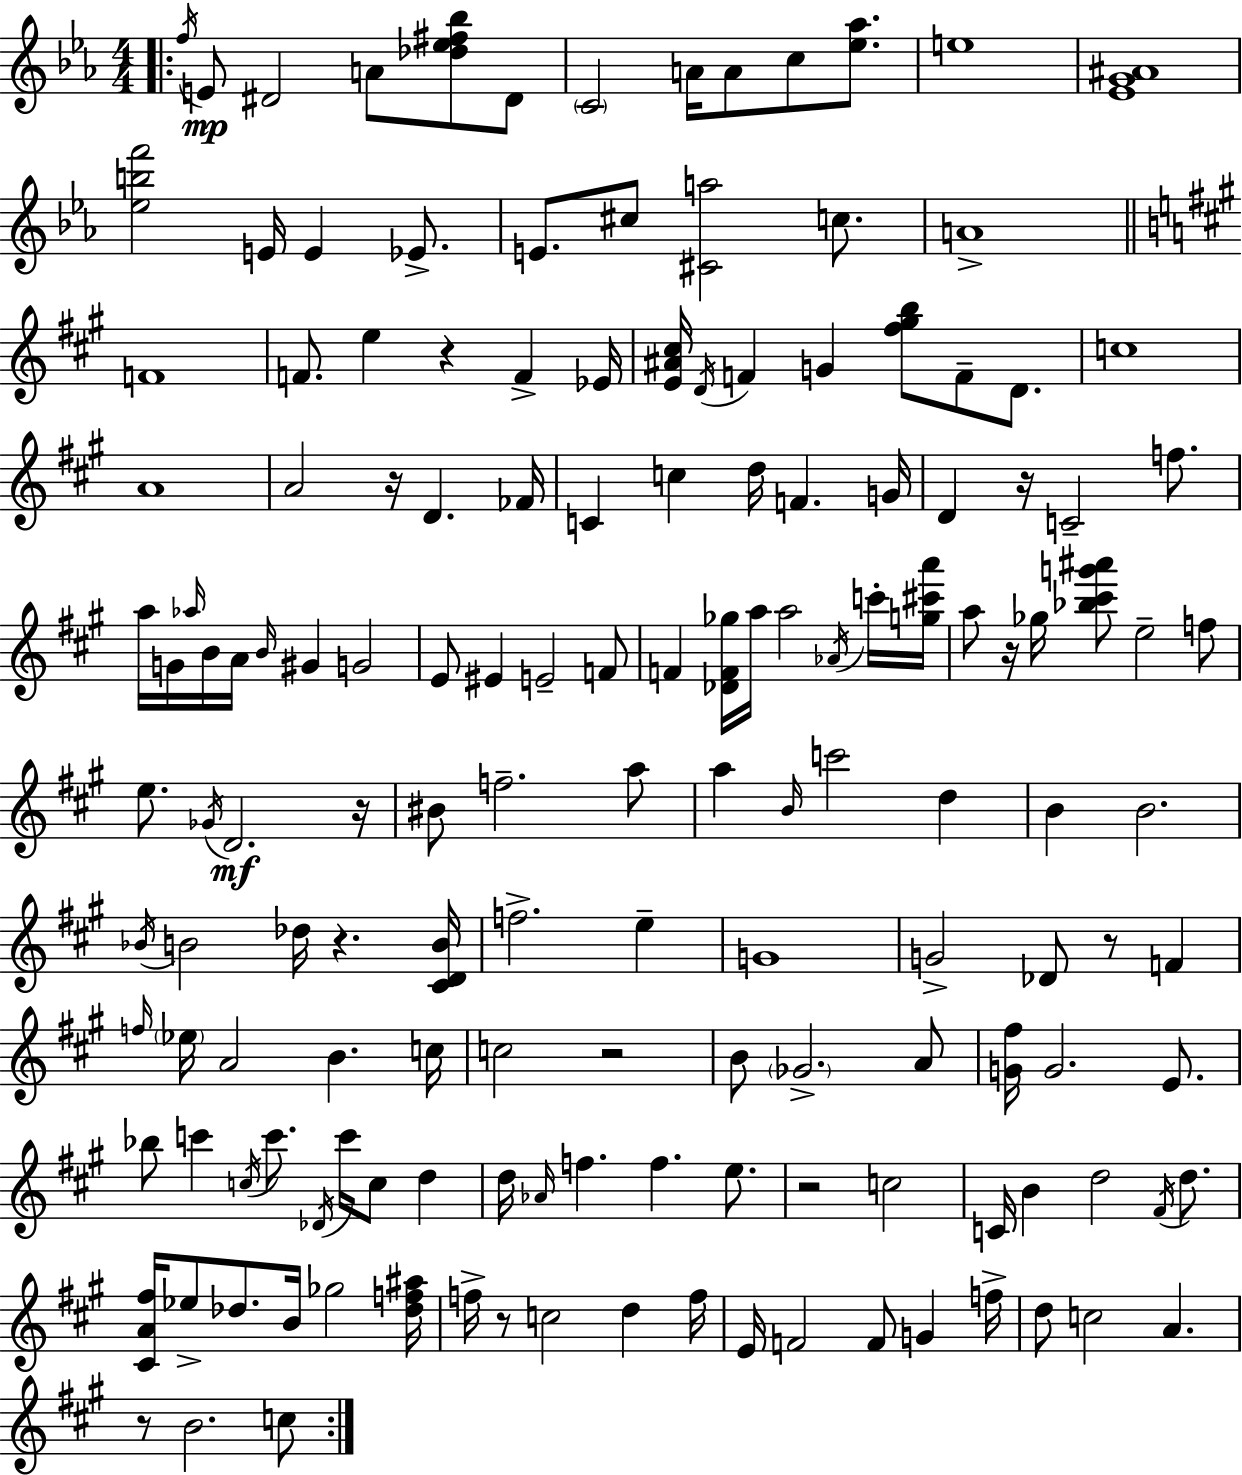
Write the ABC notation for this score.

X:1
T:
M:4/4
L:1/8
K:Eb
|: {/f/2} !mp!=E ^D4 =A [_d_e^fb] ^D | C4 =A/2 =A c [e_a]3/2 | =e8 | [EG^A]8 |
[e=bf']4 =E/2 =E2 !accent!_E3/2 | =E3/2 ^c [^C=a]4 =c3/2 | !accent!=A8 ||
K:A
=F8 | =F3/2 e2 z2 !accent!=F2 _E/2 | [E^Ac]/2 {/D/2} =F2 =G2 [^f^gb] !tenuto!=F D3/2 | =c8 |
A8 | A4 z/2 D3 _F/2 | =C2 =c2 d/2 =F3 =G/2 | D2 z/2 !tenuto!=C4 =f3/2 |
a/2 =G/2 {_a/2} B/2 =A/2 {B/2} ^G2 =G4 | E ^E2 !tenuto!=E4 =F | =F2 [_D=F_g]/2 a/2 a4 {/_A/2} .=c'/2 [=g^c'=a']/2 | a z/2 _g/2 [_bc'=g'^a'] !tenuto!e4 =f |
e3/2 {/_G/2} !mf!D6 z/2 | ^B !tenuto!=f6 a | a2 {B/2} =c'4 d2 | B2 B6 |
{/_B/2} =B4 _d/2 z3 [C=D=B]/2 | !accent!=f6 !tenuto!e2 | =G8 | !accent!=G4 _D z =F2 |
{=f/2} _e/2 A4 B3 =c/2 | =c4 z4 | B !accent!_G6 A | [=Gf]/2 =G6 E3/2 |
_b =c'2 {/=c/2} =c'3/2 {/_D/2} =c'/2 =c =d2 | d/2 {_A/2} =f3 =f3 e3/2 | z4 =c4 | =C/2 B2 d4 {/F/2} d3/2 |
[CAf]/2 !accent!_e _d3/2 B/2 _g4 [_d=f^a]/2 | !accent!=f/2 z =c4 d2 =f/2 | E/2 =F4 =F =G2 !accent!=f/2 | d =c4 A3 |
z B6 =c :|